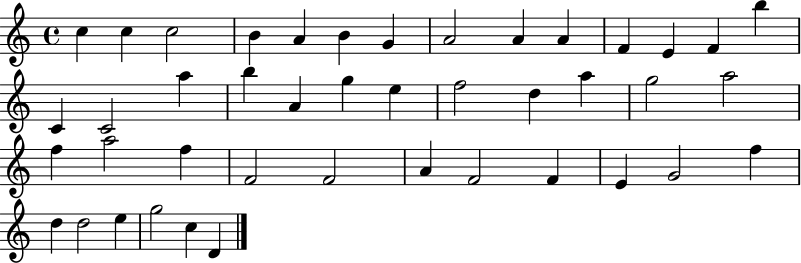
X:1
T:
M:C
L:1/8
K:C
c2 c2 c4 | B2 A2 B2 G2 | A4 A2 A2 | F2 E2 F2 b2 |
C2 C4 a2 | b2 A2 g2 e2 | f4 d2 a2 | g4 a4 |
f2 a4 f2 | F4 F4 | A2 F4 F2 | E2 G4 f2 |
d2 d4 e2 | g4 c2 D2 |]